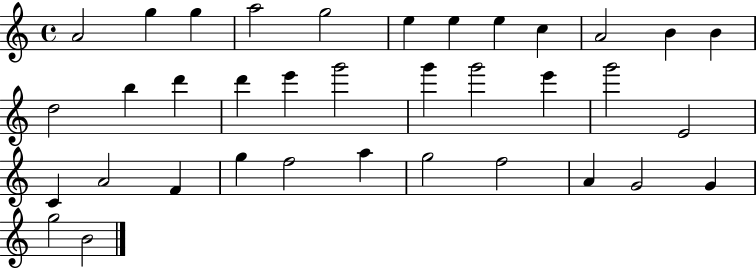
X:1
T:
M:C
L:1/8
K:C
A4 g2 g2 | a4 g4 | e2 e2 e2 c2 | A4 B2 B2 |
d4 b2 d'2 | d'2 e'2 g'4 | g'2 g'4 e'2 | g'4 E4 |
C2 A4 F2 | g2 f4 a2 | g4 f4 | A2 G4 G2 |
g4 B4 |]